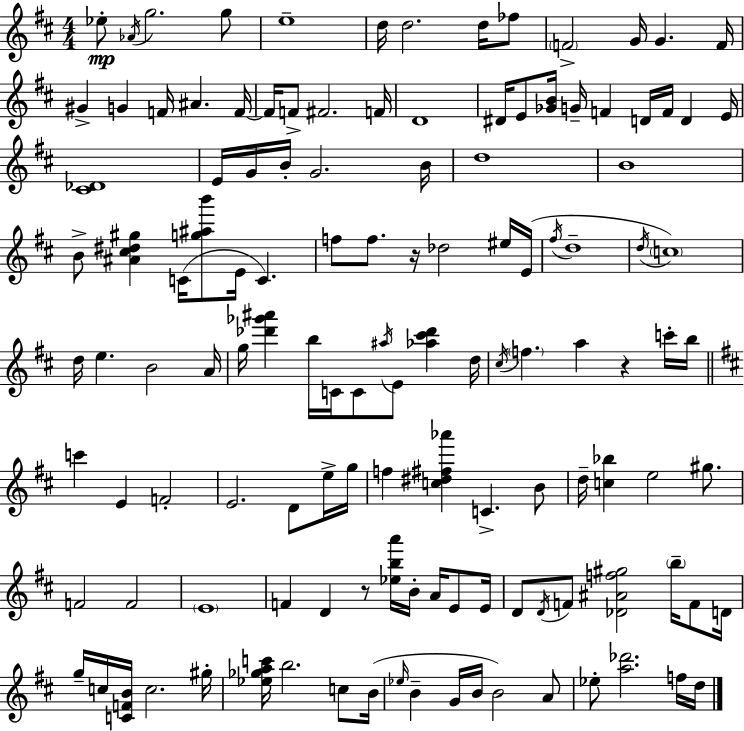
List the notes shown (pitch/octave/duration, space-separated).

Eb5/e {Ab4/s} G5/h. G5/e E5/w D5/s D5/h. D5/s Fb5/e F4/h G4/s G4/q. F4/s G#4/q G4/q F4/s A#4/q. F4/s F4/s F4/e F#4/h. F4/s D4/w D#4/s E4/e [Gb4,B4]/s G4/s F4/q D4/s F4/s D4/q E4/s [C#4,Db4]/w E4/s G4/s B4/s G4/h. B4/s D5/w B4/w B4/e [A#4,C#5,D#5,G#5]/q C4/s [G5,A#5,B6]/e E4/s C4/q. F5/e F5/e. R/s Db5/h E#5/s E4/s {F#5/s} D5/w {D5/s} C5/w D5/s E5/q. B4/h A4/s G5/s [Db6,Gb6,A#6]/q B5/s C4/s C4/e {A#5/s} E4/e [Ab5,C#6,Db6]/q D5/s {C#5/s} F5/q. A5/q R/q C6/s B5/s C6/q E4/q F4/h E4/h. D4/e E5/s G5/s F5/q [C5,D#5,F#5,Ab6]/q C4/q. B4/e D5/s [C5,Bb5]/q E5/h G#5/e. F4/h F4/h E4/w F4/q D4/q R/e [Eb5,B5,A6]/s B4/s A4/s E4/e E4/s D4/e {D4/s} F4/e [Db4,A#4,F5,G#5]/h B5/s F4/e D4/s G5/s C5/s [C4,F4,B4]/s C5/h. G#5/s [Eb5,Gb5,A5,C6]/s B5/h. C5/e B4/s {Eb5/s} B4/q G4/s B4/s B4/h A4/e Eb5/e [A5,Db6]/h. F5/s D5/s